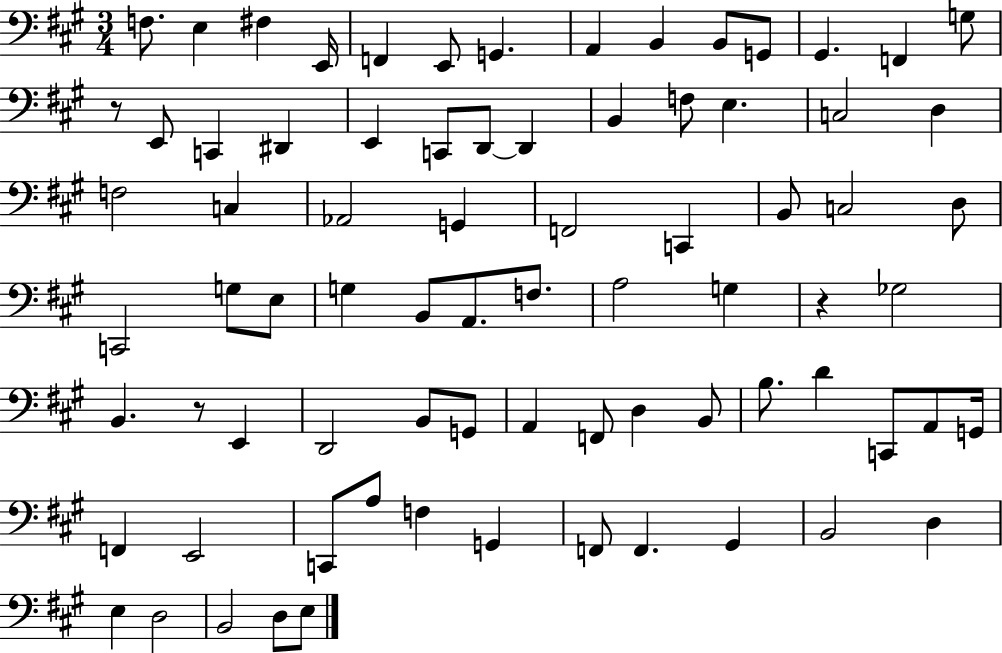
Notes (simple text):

F3/e. E3/q F#3/q E2/s F2/q E2/e G2/q. A2/q B2/q B2/e G2/e G#2/q. F2/q G3/e R/e E2/e C2/q D#2/q E2/q C2/e D2/e D2/q B2/q F3/e E3/q. C3/h D3/q F3/h C3/q Ab2/h G2/q F2/h C2/q B2/e C3/h D3/e C2/h G3/e E3/e G3/q B2/e A2/e. F3/e. A3/h G3/q R/q Gb3/h B2/q. R/e E2/q D2/h B2/e G2/e A2/q F2/e D3/q B2/e B3/e. D4/q C2/e A2/e G2/s F2/q E2/h C2/e A3/e F3/q G2/q F2/e F2/q. G#2/q B2/h D3/q E3/q D3/h B2/h D3/e E3/e